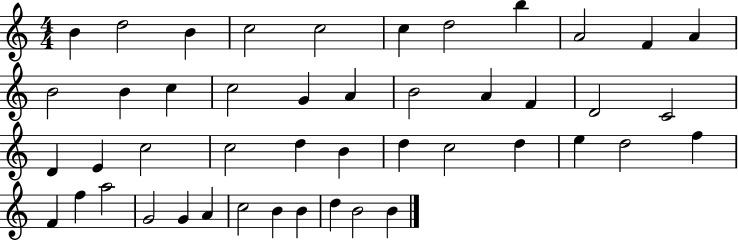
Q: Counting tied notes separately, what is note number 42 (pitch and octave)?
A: B4